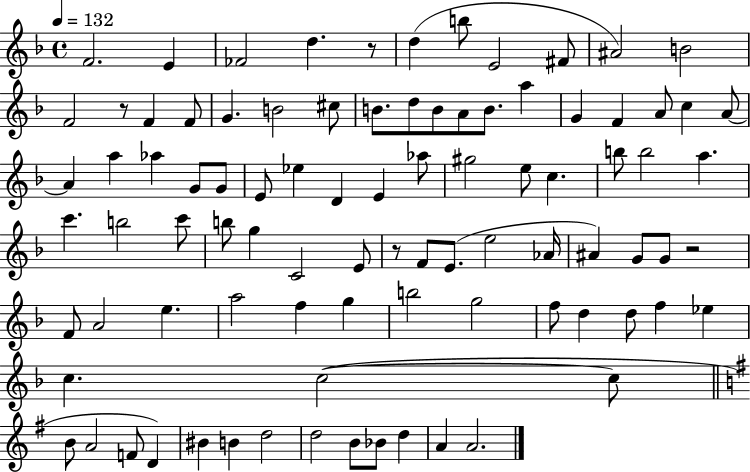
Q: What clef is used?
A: treble